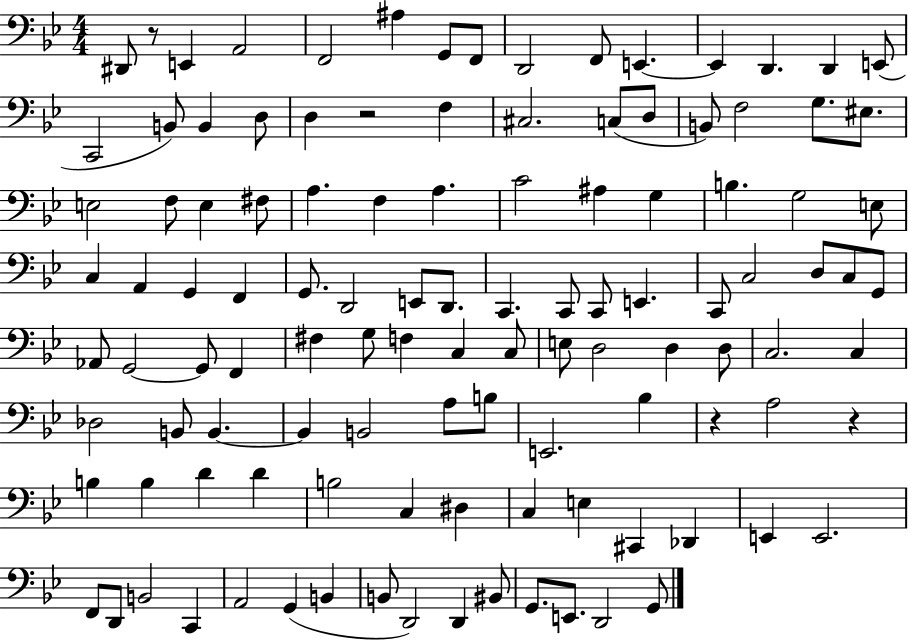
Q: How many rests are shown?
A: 4